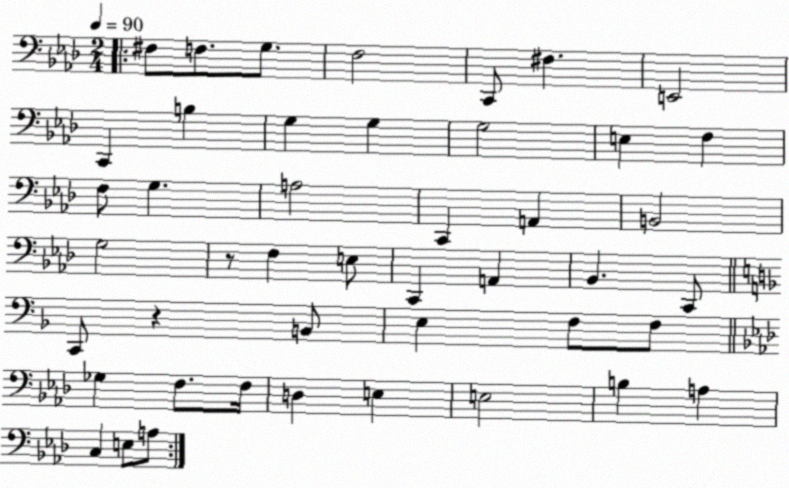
X:1
T:
M:2/4
L:1/8
Q:1/4=90
K:Ab clef=bass
|: ^F, =F,3/2 G,3/2 | F,4 | C,, ^F,3 | =E,,4 |
C,,2 =B,2 | G,2 G,2 | G,4 | =E,2 F,2 |
F, G,3 | =A,4 | C,,2 =A,,2 | =B,,4 |
G,4 | z F,2 =E, | C,,2 =A,,2 | B,,3 C,, ||
K:F clef=bass
C,, z2 =B,, | E,2 F, F, ||
K:Fm clef=bass
_G,2 F,3/2 F,/2 | =D,2 =E,2 | =E,4 | =B,2 =A,2 |
C,2 =E, =A, :|